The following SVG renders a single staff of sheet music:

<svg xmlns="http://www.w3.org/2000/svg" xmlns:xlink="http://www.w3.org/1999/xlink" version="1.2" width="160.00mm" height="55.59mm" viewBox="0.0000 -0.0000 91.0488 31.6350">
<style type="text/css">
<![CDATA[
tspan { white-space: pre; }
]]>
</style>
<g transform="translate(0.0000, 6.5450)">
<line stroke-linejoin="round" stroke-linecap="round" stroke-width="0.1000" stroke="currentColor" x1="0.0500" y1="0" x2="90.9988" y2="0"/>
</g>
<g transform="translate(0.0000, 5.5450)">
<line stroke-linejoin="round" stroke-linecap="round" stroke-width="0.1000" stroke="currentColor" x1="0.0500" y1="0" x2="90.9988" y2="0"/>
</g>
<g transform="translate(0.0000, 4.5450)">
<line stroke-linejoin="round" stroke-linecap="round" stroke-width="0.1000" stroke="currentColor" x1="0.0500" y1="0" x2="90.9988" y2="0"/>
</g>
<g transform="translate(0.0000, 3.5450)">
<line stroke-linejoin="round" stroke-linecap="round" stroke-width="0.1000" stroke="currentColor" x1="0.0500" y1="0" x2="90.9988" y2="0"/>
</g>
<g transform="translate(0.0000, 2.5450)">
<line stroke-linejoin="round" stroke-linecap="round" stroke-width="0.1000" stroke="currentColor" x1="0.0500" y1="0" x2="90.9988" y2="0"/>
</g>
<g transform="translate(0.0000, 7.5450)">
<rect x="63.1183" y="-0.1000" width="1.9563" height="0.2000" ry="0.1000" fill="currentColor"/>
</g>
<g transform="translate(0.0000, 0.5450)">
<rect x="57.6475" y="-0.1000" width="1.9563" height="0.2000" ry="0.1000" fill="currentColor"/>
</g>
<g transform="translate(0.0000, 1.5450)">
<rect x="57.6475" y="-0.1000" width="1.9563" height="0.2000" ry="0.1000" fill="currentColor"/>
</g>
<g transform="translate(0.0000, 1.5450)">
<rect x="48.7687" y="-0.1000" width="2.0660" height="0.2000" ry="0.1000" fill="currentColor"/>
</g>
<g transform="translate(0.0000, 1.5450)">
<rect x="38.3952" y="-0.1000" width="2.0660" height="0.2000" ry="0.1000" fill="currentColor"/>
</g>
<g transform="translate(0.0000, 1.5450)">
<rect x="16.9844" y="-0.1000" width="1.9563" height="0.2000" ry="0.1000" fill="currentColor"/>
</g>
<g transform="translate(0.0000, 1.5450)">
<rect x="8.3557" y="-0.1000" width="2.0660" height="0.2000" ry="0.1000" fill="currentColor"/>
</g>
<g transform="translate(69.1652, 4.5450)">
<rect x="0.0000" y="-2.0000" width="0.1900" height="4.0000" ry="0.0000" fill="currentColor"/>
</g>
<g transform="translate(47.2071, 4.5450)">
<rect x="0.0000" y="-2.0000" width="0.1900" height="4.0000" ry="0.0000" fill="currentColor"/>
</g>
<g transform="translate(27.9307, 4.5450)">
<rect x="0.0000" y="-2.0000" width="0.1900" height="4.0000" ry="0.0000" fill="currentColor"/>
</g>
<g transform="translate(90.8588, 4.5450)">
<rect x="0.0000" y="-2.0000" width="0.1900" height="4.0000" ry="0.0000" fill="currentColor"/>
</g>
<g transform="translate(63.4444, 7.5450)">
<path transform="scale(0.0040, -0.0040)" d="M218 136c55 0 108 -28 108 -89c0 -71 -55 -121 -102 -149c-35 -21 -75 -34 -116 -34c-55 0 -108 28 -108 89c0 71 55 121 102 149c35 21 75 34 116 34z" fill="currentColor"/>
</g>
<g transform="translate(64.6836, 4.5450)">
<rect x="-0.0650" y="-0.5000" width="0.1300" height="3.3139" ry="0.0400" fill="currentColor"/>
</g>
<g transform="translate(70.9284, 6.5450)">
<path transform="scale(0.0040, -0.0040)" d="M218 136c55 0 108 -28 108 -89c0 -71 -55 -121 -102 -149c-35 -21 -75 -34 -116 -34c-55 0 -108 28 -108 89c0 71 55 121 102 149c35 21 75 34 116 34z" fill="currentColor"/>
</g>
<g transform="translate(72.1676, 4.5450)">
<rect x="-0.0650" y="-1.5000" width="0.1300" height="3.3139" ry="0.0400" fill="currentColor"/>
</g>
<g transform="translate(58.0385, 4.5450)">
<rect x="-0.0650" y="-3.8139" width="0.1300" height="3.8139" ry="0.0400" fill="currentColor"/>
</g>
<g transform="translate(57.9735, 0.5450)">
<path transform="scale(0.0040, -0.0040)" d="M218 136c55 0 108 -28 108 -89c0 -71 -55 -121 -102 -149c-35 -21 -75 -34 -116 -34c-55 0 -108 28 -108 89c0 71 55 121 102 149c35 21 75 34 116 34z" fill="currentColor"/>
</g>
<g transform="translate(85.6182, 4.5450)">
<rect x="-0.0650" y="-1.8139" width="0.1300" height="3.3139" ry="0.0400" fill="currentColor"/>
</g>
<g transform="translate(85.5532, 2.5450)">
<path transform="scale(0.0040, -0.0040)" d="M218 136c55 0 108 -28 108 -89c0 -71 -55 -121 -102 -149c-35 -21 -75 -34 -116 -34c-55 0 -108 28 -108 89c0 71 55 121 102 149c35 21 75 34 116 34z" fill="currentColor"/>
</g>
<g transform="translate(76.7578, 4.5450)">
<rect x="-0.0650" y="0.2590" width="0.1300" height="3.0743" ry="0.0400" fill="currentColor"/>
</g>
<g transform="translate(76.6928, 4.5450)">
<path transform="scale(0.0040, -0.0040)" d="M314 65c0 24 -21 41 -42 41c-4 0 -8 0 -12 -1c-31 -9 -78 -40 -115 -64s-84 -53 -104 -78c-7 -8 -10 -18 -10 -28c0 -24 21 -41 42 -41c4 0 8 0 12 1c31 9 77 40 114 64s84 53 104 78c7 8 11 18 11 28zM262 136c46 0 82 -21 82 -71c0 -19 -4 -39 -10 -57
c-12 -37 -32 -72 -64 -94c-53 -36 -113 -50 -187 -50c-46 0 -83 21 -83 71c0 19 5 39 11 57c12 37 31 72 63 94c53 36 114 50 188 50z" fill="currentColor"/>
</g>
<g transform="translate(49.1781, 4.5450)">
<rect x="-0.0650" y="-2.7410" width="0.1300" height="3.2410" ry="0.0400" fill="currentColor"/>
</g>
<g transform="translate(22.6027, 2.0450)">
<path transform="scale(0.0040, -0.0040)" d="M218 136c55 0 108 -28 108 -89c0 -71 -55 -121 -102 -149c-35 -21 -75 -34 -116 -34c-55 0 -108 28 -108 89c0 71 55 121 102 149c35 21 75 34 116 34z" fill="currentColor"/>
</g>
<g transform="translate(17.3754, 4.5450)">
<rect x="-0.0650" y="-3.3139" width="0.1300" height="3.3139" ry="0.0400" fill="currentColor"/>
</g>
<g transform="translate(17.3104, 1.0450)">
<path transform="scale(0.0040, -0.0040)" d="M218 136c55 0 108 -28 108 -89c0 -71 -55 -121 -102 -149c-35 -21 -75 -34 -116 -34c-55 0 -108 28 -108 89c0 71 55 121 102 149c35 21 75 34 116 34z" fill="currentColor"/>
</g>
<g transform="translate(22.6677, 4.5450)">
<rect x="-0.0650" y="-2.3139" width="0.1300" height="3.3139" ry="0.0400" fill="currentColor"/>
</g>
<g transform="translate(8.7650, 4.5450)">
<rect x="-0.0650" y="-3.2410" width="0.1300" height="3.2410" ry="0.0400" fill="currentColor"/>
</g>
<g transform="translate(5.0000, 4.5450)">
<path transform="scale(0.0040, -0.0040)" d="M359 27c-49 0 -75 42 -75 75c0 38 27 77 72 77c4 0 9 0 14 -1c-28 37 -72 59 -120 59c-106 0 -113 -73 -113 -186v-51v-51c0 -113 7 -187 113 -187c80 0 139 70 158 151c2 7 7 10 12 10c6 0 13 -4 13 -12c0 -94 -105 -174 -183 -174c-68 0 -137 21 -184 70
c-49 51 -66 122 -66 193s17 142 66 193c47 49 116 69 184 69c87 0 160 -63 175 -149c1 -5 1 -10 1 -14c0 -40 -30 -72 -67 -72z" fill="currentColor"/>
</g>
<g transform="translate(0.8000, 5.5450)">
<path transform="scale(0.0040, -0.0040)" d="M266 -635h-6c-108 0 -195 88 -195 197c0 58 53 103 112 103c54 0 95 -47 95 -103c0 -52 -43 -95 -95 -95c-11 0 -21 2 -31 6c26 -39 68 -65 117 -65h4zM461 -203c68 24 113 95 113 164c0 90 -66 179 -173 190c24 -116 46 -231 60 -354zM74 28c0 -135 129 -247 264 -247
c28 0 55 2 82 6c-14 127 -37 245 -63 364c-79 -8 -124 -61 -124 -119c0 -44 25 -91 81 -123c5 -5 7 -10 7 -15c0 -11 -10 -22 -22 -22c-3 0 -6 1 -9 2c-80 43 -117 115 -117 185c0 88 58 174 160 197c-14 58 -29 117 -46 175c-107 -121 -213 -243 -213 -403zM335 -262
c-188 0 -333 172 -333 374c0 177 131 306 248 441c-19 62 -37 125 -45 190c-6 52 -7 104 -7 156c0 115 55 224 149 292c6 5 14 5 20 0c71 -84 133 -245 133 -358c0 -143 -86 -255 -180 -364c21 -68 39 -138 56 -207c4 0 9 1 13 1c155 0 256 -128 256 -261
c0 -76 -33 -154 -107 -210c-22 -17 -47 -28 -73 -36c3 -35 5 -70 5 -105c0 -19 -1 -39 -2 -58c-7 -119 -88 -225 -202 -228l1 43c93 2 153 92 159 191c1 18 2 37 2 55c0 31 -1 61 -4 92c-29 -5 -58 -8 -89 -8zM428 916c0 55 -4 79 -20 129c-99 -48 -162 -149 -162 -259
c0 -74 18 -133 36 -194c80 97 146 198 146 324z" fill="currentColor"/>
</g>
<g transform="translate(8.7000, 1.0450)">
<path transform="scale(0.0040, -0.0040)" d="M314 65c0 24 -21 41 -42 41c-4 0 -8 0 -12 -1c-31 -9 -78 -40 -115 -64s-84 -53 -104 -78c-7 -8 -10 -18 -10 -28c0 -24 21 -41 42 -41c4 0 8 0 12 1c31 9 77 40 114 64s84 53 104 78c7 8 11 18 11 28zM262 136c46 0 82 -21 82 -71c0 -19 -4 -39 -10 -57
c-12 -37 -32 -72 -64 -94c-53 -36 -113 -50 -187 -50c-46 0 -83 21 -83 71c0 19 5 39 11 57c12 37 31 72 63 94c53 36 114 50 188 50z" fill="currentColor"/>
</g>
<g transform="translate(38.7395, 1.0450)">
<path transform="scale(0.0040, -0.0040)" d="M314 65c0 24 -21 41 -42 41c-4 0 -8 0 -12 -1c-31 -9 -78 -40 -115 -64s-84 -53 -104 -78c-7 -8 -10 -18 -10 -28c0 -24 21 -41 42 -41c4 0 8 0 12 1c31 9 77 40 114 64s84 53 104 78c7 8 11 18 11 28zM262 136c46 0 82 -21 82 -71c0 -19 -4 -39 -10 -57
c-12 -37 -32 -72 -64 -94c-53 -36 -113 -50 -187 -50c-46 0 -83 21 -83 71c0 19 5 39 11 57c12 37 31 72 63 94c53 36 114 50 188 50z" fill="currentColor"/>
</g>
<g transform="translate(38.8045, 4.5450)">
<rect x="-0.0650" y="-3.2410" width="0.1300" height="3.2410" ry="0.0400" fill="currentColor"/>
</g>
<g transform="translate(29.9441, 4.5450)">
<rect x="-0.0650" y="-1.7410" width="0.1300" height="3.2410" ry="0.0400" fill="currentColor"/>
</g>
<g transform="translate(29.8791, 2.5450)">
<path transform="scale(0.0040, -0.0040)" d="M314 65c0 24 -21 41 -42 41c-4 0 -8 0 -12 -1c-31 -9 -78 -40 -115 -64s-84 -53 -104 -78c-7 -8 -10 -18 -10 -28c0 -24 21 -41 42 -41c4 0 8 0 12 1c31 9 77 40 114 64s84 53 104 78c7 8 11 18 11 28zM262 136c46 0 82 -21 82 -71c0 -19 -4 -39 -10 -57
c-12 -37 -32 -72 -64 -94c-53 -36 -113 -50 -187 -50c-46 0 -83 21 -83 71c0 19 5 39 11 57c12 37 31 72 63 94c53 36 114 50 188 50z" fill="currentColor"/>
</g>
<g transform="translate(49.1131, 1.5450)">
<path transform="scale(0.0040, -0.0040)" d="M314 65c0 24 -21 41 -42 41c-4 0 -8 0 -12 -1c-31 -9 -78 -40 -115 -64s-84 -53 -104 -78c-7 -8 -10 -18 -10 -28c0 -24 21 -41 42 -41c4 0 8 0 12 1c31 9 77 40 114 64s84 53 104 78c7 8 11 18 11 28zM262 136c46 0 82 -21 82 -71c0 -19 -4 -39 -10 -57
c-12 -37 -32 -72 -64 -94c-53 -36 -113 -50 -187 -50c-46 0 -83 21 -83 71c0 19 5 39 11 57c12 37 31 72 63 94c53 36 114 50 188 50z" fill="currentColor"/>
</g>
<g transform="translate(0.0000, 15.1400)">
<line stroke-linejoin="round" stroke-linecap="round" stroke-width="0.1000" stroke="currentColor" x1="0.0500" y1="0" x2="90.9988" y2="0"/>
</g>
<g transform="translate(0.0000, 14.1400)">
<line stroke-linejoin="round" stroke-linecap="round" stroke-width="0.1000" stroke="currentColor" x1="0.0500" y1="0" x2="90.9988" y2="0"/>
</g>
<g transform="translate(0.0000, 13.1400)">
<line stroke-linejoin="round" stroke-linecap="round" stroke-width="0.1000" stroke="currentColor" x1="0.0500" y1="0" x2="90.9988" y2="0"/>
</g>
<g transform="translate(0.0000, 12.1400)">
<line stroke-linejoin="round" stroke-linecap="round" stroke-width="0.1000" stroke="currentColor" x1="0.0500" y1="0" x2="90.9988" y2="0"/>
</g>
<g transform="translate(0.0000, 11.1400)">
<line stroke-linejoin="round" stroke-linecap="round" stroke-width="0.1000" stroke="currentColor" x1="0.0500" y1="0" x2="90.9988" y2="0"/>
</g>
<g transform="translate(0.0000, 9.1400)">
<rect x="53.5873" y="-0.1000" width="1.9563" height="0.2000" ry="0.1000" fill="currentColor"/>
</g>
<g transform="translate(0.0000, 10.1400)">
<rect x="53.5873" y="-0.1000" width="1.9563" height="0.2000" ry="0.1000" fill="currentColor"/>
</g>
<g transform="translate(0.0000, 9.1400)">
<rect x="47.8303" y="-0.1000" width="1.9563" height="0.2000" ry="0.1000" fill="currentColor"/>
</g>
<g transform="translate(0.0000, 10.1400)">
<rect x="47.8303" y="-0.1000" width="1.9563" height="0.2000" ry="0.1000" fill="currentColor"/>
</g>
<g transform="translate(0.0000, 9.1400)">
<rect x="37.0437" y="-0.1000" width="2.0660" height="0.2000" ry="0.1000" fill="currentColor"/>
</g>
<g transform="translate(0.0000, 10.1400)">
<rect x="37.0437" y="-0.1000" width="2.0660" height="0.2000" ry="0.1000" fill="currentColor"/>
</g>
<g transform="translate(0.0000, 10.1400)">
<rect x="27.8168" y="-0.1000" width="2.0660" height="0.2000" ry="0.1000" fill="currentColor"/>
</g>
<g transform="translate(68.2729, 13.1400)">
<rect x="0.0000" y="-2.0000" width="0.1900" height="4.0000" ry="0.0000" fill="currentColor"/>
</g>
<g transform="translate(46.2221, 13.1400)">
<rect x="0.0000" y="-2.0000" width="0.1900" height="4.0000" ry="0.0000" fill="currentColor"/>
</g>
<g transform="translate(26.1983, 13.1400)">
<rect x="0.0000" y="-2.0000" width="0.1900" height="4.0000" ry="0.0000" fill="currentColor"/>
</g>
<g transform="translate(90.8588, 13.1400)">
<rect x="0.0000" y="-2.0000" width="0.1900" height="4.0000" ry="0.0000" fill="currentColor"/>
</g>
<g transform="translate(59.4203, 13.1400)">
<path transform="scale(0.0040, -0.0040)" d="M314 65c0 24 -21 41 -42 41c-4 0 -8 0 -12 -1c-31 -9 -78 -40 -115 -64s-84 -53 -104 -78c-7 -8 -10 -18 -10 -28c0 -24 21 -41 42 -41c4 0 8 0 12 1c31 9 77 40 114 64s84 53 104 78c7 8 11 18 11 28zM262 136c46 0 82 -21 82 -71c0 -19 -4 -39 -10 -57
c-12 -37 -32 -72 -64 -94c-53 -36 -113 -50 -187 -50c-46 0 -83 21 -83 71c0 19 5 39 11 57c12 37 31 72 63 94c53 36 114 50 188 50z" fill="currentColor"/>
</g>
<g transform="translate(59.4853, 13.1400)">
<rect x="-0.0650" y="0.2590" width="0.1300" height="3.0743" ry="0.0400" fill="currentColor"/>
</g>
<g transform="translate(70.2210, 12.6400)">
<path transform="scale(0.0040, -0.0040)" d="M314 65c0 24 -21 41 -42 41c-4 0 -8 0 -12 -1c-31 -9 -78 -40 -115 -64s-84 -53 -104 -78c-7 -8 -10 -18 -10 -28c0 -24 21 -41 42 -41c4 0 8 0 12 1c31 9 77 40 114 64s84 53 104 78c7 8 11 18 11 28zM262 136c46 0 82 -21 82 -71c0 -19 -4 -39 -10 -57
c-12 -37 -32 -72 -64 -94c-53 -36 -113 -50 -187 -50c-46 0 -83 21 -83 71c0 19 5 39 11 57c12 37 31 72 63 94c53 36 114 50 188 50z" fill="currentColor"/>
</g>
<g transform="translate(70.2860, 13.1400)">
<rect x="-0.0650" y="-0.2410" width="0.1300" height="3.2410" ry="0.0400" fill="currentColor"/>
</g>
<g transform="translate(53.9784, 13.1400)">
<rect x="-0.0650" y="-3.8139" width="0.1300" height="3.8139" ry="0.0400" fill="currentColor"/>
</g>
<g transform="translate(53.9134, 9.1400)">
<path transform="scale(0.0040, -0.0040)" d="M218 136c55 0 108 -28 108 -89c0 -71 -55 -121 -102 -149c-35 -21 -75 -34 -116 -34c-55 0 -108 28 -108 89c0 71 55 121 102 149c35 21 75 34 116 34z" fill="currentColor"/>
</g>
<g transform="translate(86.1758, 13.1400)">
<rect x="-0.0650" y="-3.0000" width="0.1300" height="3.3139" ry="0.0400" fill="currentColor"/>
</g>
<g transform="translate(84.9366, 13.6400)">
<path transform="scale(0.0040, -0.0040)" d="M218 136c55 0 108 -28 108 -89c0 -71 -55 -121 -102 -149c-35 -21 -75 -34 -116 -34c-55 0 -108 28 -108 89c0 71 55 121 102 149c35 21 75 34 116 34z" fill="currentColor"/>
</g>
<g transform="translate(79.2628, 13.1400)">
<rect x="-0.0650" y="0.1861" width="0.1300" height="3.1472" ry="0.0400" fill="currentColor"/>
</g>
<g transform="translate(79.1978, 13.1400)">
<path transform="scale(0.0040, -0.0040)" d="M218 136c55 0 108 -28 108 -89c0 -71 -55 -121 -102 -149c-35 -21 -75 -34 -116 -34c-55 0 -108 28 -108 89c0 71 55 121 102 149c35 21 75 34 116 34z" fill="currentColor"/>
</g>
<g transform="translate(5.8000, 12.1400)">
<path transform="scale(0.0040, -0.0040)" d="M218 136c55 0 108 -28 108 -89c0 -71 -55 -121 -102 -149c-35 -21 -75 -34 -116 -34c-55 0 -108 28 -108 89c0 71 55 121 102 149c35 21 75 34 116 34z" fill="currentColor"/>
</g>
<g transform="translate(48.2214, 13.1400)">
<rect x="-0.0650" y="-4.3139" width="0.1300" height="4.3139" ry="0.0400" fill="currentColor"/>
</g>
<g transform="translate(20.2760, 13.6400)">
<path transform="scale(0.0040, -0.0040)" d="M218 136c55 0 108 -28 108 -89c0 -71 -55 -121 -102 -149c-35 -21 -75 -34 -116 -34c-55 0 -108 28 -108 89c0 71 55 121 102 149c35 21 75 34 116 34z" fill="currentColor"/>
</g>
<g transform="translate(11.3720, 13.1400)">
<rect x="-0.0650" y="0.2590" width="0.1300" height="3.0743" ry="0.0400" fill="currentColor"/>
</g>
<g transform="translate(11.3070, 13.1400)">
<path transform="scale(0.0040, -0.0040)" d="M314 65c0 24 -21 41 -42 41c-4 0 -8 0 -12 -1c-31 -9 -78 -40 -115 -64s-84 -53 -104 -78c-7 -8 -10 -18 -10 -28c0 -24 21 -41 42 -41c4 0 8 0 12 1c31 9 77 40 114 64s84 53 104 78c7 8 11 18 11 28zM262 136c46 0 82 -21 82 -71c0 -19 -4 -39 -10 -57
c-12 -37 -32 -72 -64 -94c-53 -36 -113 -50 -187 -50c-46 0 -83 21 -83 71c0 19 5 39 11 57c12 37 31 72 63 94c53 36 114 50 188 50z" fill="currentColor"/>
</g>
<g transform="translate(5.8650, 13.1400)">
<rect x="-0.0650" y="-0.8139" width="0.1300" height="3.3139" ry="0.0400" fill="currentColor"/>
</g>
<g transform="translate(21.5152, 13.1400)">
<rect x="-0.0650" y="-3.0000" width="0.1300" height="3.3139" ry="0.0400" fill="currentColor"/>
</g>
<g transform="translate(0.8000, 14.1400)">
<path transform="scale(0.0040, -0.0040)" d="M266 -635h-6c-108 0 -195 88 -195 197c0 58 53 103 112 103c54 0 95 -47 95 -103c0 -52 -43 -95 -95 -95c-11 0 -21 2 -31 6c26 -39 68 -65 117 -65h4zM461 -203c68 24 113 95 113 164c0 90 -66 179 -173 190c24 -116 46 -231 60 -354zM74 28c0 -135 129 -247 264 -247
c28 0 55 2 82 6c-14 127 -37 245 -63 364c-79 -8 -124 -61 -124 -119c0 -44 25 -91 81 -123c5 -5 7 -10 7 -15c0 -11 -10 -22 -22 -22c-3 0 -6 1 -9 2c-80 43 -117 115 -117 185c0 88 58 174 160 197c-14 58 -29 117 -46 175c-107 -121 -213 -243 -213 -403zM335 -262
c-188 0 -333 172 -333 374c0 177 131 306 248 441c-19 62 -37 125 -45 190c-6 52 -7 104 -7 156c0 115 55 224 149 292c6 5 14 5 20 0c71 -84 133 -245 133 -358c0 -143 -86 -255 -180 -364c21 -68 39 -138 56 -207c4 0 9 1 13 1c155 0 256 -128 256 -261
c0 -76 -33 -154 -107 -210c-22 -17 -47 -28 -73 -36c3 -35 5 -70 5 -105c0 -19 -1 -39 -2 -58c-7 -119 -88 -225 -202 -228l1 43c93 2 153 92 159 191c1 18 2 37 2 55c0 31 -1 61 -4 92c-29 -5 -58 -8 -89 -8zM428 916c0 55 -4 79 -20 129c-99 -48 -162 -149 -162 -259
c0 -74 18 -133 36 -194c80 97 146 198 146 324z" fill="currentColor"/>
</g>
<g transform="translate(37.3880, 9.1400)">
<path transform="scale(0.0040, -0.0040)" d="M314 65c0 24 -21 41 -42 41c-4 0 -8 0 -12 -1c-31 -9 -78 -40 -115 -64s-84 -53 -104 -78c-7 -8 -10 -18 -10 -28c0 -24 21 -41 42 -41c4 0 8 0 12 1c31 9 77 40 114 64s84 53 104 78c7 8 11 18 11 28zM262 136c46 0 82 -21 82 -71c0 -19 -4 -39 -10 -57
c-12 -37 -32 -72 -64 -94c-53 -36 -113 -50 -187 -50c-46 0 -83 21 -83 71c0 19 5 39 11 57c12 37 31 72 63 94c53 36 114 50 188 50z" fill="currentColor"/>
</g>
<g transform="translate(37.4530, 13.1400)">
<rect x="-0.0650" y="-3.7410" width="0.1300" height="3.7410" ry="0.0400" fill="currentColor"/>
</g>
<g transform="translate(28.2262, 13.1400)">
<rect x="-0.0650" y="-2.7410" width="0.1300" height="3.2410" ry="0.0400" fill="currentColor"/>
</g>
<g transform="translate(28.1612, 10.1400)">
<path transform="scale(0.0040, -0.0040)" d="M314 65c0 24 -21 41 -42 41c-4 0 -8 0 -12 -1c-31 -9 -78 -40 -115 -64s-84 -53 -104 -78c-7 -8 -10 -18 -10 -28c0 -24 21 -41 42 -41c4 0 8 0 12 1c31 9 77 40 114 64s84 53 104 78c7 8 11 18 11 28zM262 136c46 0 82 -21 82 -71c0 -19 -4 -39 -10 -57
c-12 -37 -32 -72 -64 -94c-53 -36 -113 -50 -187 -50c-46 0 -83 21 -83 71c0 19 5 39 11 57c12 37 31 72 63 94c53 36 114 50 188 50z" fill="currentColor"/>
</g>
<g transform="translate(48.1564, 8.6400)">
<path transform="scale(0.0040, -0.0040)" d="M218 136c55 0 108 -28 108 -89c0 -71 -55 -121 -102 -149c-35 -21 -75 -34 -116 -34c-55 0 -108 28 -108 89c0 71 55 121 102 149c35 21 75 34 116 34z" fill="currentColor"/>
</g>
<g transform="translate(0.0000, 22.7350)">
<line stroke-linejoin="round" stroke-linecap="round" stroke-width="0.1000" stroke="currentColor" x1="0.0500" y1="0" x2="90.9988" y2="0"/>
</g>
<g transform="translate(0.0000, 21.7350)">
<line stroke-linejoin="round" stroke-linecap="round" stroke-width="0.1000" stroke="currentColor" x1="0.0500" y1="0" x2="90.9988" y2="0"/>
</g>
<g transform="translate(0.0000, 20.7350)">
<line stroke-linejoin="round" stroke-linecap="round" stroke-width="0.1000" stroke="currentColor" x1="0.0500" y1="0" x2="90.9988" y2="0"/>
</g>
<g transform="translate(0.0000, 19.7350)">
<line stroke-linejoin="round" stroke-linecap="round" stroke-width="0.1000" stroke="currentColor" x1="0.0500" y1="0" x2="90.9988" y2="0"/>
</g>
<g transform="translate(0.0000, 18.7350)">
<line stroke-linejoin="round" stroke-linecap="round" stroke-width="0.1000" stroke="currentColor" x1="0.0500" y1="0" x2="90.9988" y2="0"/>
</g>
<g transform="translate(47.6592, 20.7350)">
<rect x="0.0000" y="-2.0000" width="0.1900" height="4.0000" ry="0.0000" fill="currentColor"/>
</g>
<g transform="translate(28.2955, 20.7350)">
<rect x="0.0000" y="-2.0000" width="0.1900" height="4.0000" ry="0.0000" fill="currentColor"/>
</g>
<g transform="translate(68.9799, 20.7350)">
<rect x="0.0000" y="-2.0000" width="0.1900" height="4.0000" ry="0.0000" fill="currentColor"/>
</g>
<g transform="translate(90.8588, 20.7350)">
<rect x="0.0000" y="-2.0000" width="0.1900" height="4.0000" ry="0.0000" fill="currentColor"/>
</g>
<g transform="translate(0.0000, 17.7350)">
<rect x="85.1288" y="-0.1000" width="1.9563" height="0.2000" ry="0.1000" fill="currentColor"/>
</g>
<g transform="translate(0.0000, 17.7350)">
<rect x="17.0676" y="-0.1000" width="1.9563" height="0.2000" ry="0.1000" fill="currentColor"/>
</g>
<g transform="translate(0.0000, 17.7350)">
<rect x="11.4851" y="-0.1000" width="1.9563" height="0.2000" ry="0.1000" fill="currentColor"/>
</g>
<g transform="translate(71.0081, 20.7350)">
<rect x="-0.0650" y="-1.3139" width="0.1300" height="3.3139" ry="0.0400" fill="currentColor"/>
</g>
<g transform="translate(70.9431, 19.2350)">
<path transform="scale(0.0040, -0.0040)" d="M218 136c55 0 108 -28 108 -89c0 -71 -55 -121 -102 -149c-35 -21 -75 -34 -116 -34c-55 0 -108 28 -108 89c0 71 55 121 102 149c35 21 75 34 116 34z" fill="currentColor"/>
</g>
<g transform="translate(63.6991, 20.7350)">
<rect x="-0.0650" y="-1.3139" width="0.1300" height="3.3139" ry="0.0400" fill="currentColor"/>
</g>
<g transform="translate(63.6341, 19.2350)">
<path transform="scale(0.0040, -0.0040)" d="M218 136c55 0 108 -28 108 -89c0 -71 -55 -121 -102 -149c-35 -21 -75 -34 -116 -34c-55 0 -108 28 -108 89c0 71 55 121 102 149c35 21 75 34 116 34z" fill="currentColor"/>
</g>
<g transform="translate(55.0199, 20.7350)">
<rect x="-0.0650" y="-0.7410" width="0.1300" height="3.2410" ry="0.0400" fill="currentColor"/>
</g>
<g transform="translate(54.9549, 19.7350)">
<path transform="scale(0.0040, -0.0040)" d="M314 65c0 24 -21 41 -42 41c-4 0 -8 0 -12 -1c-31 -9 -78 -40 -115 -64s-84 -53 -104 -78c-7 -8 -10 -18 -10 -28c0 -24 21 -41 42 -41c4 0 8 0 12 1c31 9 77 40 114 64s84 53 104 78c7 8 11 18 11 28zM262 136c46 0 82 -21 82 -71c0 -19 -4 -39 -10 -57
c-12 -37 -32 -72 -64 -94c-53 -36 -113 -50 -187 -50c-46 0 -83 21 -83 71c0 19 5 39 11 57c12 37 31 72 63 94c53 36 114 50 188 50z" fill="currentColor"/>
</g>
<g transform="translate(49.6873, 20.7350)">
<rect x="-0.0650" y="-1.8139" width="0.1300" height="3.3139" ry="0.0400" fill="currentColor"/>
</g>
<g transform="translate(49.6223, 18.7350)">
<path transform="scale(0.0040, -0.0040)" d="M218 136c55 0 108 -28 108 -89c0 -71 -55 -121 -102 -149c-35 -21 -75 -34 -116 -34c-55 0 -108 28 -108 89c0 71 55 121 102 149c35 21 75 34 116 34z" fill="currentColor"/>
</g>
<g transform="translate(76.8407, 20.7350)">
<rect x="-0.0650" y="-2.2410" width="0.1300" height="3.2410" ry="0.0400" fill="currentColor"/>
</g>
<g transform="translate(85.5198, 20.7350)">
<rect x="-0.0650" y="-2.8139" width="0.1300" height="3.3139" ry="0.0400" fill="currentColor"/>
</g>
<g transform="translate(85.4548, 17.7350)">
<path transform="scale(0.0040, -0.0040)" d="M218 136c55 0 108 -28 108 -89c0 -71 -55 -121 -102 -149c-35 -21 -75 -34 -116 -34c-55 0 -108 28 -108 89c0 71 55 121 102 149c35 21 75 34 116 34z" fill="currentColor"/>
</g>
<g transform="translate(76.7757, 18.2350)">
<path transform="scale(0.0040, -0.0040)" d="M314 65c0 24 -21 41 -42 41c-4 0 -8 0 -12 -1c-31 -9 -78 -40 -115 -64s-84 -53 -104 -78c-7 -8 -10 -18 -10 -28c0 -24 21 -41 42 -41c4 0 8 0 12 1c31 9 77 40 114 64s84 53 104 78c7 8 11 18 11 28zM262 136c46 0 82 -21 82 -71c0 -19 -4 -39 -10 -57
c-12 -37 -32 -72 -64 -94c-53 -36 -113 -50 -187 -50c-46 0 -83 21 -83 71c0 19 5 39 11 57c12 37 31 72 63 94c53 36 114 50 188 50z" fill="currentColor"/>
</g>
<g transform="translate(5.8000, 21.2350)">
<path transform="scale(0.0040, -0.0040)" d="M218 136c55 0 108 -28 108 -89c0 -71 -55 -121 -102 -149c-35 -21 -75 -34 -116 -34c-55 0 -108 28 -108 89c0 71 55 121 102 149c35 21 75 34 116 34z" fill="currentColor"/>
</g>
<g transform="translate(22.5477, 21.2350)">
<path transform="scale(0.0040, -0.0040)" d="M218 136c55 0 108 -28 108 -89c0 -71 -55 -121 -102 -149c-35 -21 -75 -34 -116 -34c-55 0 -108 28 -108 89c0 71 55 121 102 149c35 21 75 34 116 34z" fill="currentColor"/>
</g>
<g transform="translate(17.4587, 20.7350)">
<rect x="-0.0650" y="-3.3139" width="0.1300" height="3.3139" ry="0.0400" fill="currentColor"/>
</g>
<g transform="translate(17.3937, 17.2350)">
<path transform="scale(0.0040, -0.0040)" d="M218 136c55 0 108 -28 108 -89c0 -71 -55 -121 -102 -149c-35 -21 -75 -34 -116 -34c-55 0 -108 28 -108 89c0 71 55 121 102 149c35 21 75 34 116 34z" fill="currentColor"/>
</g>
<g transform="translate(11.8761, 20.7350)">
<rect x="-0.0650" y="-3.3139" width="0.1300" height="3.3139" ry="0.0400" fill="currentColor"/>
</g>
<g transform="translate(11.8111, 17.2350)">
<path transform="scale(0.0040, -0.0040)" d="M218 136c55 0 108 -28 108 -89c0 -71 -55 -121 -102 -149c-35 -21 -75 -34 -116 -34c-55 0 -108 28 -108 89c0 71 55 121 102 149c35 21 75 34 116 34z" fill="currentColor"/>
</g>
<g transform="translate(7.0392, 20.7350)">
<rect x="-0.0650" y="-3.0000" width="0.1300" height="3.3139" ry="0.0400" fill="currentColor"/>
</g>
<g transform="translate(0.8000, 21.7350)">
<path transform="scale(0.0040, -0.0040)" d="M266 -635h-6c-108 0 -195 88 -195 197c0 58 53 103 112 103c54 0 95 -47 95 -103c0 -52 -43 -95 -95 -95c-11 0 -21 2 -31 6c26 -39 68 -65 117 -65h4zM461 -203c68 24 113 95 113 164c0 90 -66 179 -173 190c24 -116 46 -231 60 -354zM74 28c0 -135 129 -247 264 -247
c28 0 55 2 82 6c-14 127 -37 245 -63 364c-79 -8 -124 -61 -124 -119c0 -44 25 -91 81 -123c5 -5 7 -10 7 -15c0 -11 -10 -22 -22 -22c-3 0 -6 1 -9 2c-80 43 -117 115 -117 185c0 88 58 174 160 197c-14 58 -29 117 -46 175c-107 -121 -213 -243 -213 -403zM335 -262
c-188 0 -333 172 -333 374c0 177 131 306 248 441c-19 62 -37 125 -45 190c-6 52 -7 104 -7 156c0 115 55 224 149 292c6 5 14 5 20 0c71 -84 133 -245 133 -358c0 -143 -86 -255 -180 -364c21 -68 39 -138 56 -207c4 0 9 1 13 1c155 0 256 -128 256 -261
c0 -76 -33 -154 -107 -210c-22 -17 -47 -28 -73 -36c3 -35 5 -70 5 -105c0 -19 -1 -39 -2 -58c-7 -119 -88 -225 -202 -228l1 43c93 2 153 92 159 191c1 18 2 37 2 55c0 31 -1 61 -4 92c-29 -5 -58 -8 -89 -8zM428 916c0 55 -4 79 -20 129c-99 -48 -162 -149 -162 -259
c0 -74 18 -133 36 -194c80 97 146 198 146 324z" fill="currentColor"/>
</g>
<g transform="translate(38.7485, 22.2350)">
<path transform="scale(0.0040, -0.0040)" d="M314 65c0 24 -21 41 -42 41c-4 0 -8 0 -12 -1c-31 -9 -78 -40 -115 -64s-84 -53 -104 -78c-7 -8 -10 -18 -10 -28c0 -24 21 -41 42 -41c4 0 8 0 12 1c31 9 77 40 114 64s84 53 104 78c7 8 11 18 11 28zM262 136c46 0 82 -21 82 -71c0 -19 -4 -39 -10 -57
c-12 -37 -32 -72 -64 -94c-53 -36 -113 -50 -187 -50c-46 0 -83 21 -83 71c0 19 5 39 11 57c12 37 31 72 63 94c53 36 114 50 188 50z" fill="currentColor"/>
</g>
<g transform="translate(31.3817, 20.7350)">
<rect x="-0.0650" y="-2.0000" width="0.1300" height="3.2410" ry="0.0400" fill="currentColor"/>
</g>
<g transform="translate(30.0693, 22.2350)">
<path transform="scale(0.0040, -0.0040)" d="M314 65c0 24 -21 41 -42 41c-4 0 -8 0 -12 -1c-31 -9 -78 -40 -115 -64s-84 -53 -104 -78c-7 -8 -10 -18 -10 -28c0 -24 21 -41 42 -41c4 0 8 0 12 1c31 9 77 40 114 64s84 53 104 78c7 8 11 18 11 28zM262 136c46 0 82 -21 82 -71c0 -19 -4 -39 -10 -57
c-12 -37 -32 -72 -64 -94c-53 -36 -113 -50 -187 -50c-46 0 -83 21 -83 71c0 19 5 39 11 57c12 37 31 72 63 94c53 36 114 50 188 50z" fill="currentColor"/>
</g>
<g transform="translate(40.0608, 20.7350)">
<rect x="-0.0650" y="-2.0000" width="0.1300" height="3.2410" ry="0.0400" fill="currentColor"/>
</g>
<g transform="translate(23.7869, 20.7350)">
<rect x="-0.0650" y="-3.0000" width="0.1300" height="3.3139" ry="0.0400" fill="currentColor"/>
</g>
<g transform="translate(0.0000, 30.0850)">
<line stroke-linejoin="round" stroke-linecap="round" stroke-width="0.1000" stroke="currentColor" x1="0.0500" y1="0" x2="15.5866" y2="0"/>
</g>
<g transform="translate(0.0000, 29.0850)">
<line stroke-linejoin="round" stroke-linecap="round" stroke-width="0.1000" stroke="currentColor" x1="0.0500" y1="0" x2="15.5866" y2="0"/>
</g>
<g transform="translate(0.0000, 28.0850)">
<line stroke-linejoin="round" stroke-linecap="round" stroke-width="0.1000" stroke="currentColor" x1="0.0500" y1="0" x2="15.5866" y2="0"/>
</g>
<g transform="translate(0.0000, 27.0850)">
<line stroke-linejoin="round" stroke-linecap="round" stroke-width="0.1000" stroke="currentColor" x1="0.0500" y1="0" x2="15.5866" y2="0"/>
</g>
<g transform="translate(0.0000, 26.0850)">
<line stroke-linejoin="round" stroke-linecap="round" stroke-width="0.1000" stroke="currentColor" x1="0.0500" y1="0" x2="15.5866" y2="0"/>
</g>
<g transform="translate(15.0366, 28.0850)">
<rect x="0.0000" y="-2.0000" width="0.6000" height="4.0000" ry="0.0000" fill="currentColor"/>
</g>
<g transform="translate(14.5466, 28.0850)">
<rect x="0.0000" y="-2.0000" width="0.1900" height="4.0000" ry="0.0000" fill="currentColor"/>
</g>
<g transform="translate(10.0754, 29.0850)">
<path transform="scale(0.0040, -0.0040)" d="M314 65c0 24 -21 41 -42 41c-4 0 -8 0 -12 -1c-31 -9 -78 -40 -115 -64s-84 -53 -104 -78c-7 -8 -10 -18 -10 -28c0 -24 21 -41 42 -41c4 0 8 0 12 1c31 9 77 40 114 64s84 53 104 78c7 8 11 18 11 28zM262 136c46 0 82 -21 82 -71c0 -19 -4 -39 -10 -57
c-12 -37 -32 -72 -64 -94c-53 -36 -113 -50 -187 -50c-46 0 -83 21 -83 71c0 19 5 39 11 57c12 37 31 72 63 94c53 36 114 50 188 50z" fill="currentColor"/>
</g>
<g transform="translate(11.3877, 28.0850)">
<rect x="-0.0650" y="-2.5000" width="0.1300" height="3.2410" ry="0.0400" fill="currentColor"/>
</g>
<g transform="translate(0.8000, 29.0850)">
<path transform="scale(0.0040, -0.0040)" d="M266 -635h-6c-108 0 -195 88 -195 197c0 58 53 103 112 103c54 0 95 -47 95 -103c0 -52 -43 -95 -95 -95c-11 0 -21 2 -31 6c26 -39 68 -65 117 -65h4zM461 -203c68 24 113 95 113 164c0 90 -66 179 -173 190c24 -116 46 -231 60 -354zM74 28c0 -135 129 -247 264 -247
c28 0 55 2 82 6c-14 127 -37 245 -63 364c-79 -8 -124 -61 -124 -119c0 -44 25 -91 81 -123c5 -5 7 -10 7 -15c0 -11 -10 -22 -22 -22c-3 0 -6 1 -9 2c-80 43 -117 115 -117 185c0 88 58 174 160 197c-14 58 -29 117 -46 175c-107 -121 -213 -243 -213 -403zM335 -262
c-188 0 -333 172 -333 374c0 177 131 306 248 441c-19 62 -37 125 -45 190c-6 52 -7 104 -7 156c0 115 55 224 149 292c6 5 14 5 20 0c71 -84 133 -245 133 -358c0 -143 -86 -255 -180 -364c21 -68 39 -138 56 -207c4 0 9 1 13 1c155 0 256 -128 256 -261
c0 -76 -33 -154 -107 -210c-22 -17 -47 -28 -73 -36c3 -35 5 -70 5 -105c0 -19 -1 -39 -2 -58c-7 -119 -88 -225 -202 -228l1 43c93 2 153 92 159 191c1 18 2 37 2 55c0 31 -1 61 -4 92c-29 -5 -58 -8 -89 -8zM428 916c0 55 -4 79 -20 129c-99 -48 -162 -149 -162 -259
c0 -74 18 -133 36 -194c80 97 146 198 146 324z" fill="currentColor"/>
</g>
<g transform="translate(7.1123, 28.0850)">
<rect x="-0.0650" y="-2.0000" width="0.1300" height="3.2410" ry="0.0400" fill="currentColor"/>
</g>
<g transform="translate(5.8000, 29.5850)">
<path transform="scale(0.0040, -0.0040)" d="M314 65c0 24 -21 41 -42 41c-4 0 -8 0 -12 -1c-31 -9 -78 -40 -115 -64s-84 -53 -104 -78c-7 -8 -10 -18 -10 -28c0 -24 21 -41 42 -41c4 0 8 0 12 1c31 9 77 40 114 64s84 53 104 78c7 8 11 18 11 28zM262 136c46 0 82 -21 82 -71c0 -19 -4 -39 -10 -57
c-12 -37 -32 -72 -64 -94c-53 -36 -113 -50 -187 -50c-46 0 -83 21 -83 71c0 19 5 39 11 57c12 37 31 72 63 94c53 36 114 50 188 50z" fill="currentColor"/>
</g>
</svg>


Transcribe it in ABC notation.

X:1
T:
M:C
L:1/8
K:C
b4 b2 g2 | f4 b4 | a4 c'2 C2 | E2 B4 f2 |
d2 B4 A2 | a4 c'4 | d'2 c'2 B4 | c4 B2 A2 |
A2 b2 b2 A2 | F4 F4 | f2 d4 e2 | e2 g4 a2 |
F4 G4 |]